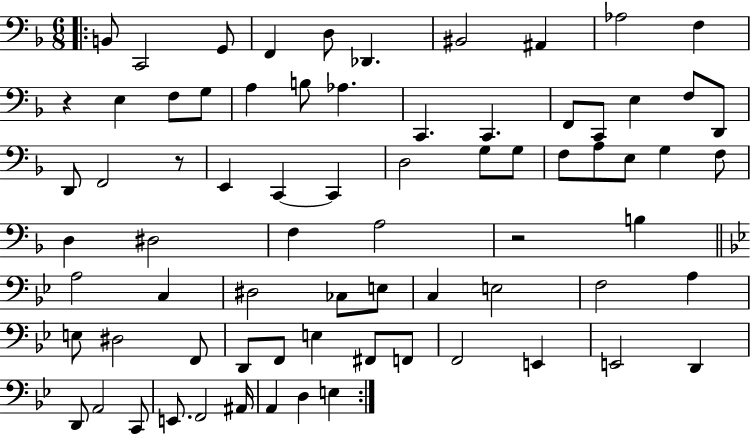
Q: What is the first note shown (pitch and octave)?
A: B2